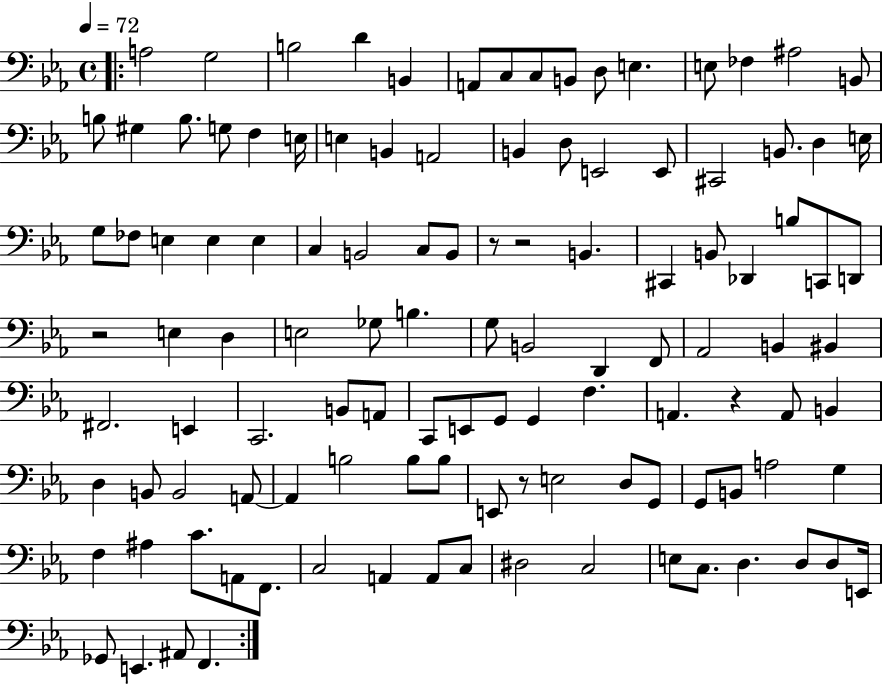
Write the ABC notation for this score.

X:1
T:
M:C
L:1/8
Q:1/4=72
K:Eb clef=bass
|: =A,4 G,4 | =B,4 D2 =B,,2 | =A,, C, C, =B,, D, =E,3 | =E, _F,2 ^A,4 =B,, |
=B, ^G,2 =B,3/2 =G, F,2 =E,/2 | =E,2 =B,,2 =A,,4 | =B,,2 D, =E,,4 =E,, | ^C,,4 =B,,3/2 D,2 =E,/2 |
G, _F, =E,2 =E,2 =E,2 | C,2 =B,,4 C, =B,, | z z4 =B,,3 | ^C,,2 =B,, _D,,2 =B, =C,, =D,, |
z4 =E,2 D,2 | =E,4 _G, =B,3 | G, =B,,4 D,,2 F,, | A,,4 =B,,2 ^B,,2 |
^F,,6 =E,,2 | C,,6 =B,, =A,, | C,, =E,, G,, G,,2 F,3 | =A,,3 z2 =A,, =B,,2 |
D,2 =B,, =B,,4 =A,,- | =A,,2 =B,4 =B, =B, | =E,, z =E,4 D, G,, | G,, =B,, =A,4 G,2 |
F,2 ^A,2 C3/2 =A,, F,,3/2 | C,4 =A,,2 =A,, C, | ^D,4 C,4 | =E, C,3/2 D,3 D, D, =E,,/2 |
_G,, =E,,3 ^A,, F,,3 :|